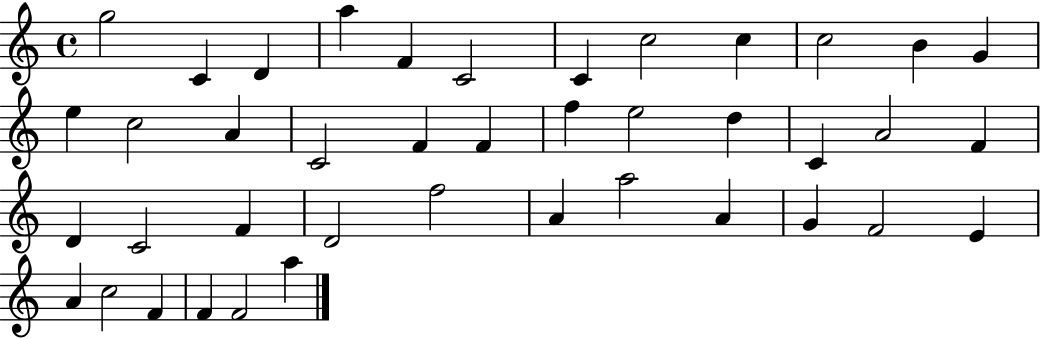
G5/h C4/q D4/q A5/q F4/q C4/h C4/q C5/h C5/q C5/h B4/q G4/q E5/q C5/h A4/q C4/h F4/q F4/q F5/q E5/h D5/q C4/q A4/h F4/q D4/q C4/h F4/q D4/h F5/h A4/q A5/h A4/q G4/q F4/h E4/q A4/q C5/h F4/q F4/q F4/h A5/q